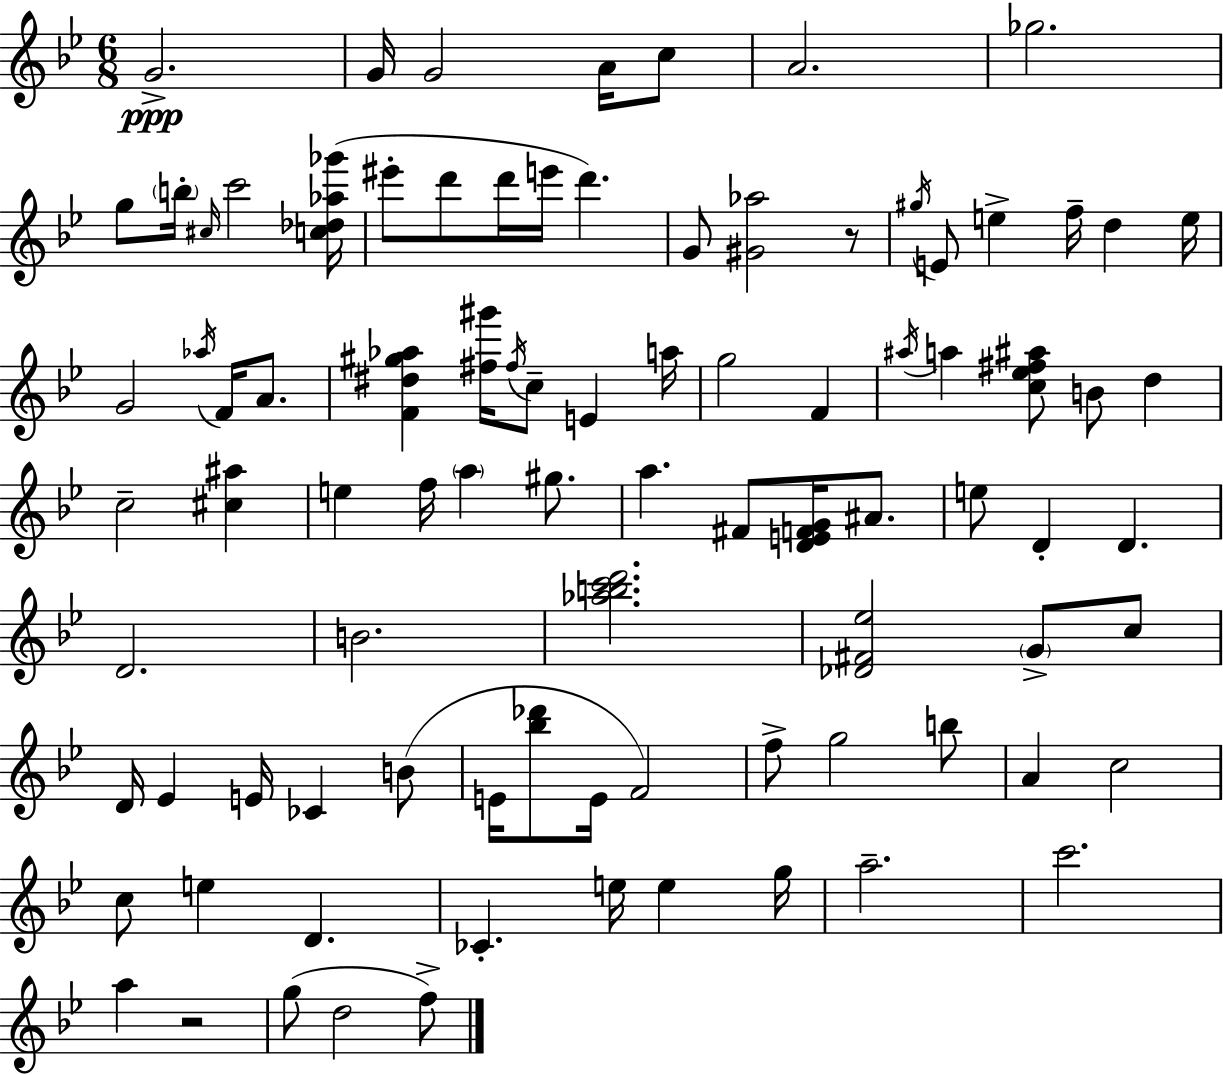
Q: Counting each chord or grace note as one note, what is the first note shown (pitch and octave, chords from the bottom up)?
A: G4